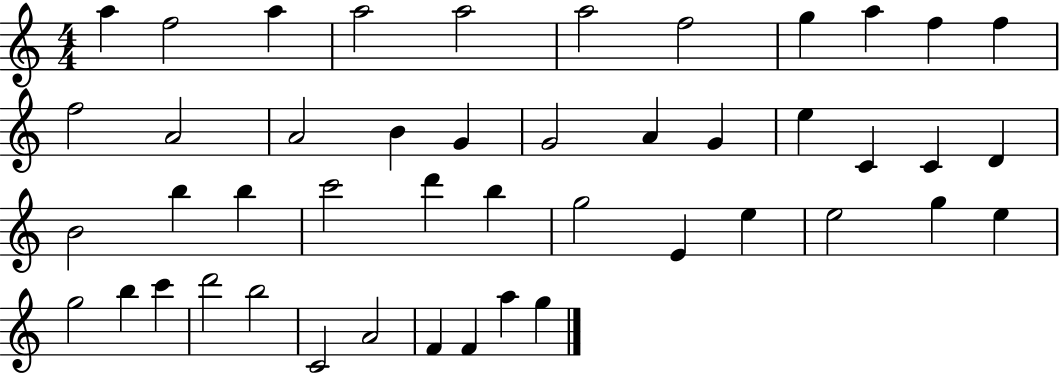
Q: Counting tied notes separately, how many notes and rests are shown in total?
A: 46